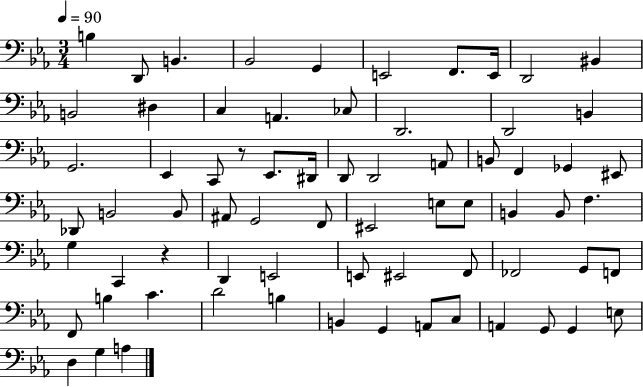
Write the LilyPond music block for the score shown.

{
  \clef bass
  \numericTimeSignature
  \time 3/4
  \key ees \major
  \tempo 4 = 90
  b4 d,8 b,4. | bes,2 g,4 | e,2 f,8. e,16 | d,2 bis,4 | \break b,2 dis4 | c4 a,4. ces8 | d,2. | d,2 b,4 | \break g,2. | ees,4 c,8 r8 ees,8. dis,16 | d,8 d,2 a,8 | b,8 f,4 ges,4 eis,8 | \break des,8 b,2 b,8 | ais,8 g,2 f,8 | eis,2 e8 e8 | b,4 b,8 f4. | \break g4 c,4 r4 | d,4 e,2 | e,8 eis,2 f,8 | fes,2 g,8 f,8 | \break f,8 b4 c'4. | d'2 b4 | b,4 g,4 a,8 c8 | a,4 g,8 g,4 e8 | \break d4 g4 a4 | \bar "|."
}